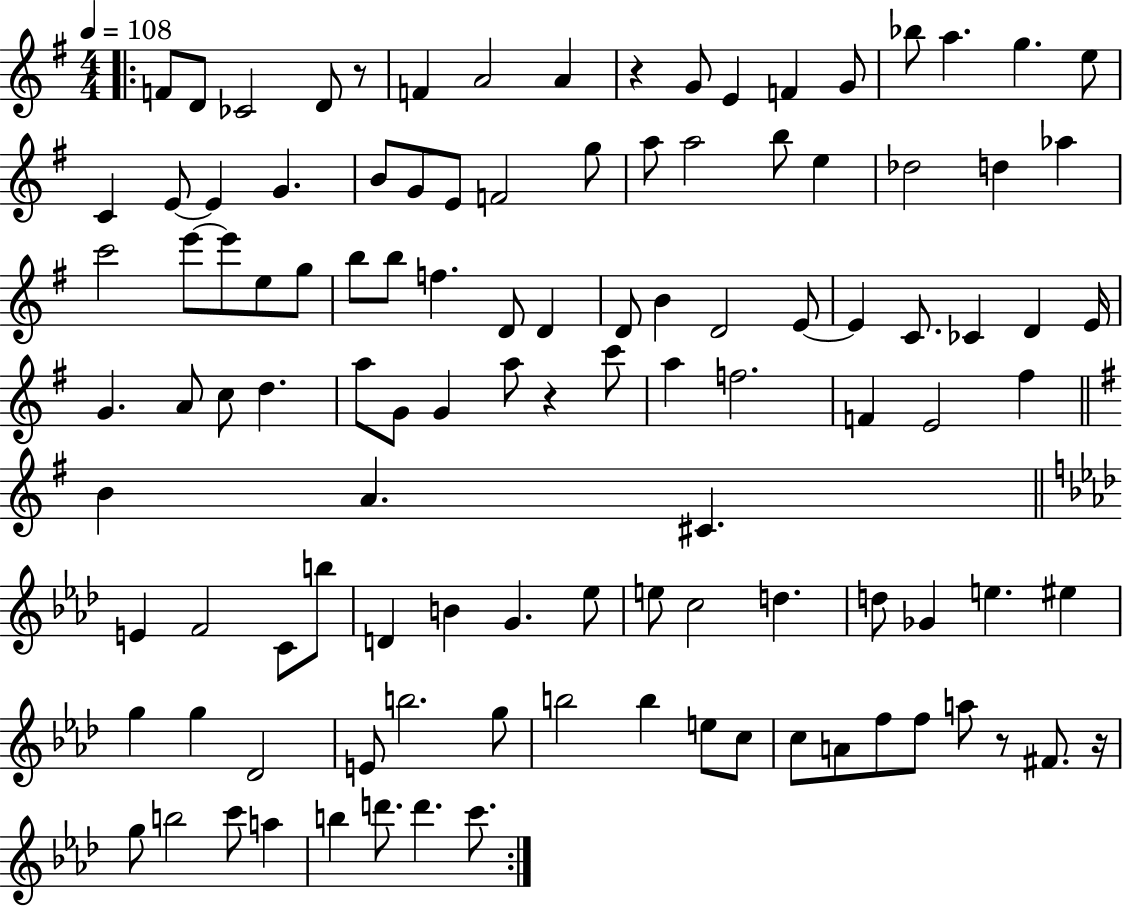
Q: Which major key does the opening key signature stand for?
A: G major